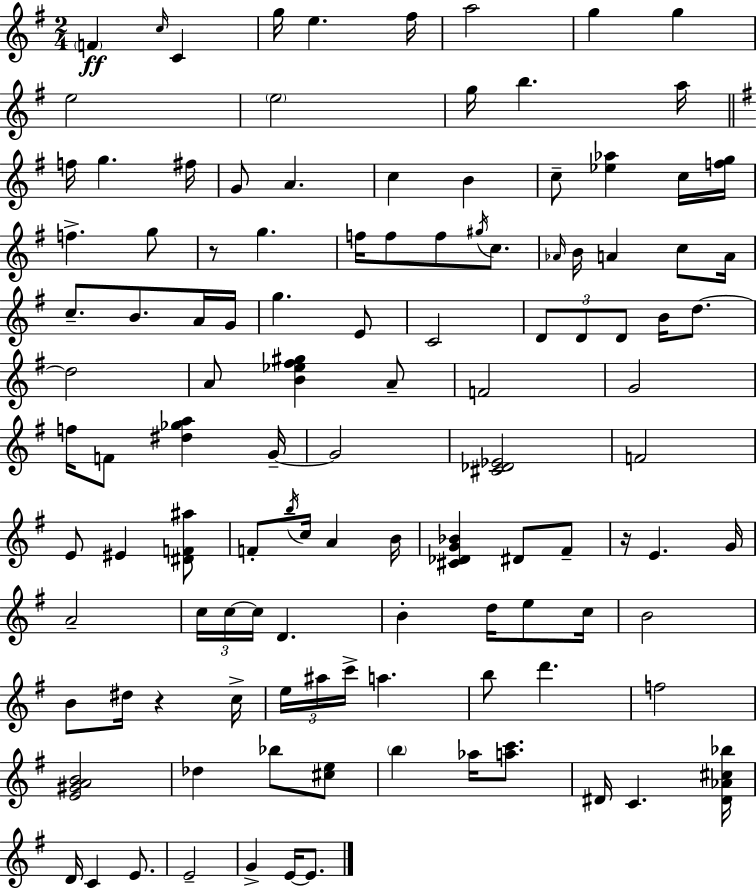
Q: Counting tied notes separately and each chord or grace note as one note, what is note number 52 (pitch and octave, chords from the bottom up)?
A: A4